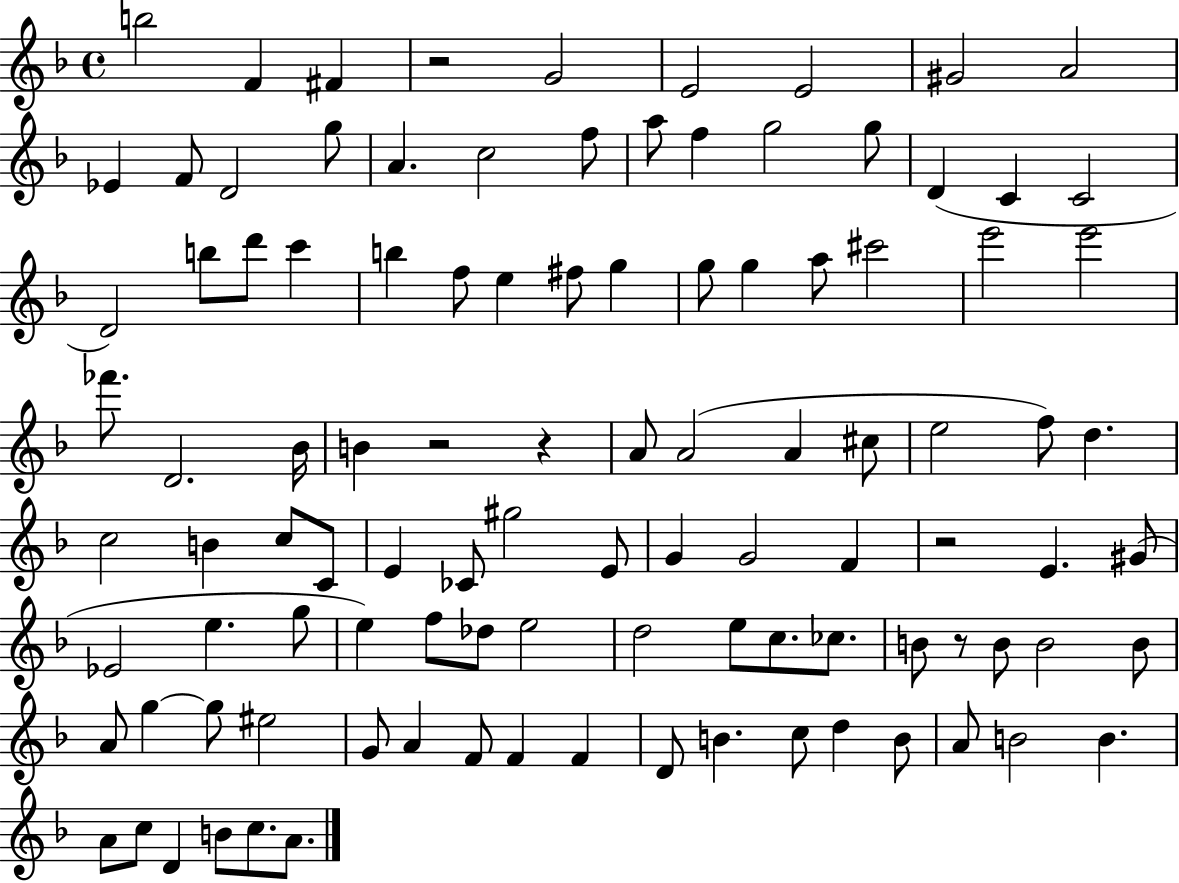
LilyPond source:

{
  \clef treble
  \time 4/4
  \defaultTimeSignature
  \key f \major
  b''2 f'4 fis'4 | r2 g'2 | e'2 e'2 | gis'2 a'2 | \break ees'4 f'8 d'2 g''8 | a'4. c''2 f''8 | a''8 f''4 g''2 g''8 | d'4( c'4 c'2 | \break d'2) b''8 d'''8 c'''4 | b''4 f''8 e''4 fis''8 g''4 | g''8 g''4 a''8 cis'''2 | e'''2 e'''2 | \break fes'''8. d'2. bes'16 | b'4 r2 r4 | a'8 a'2( a'4 cis''8 | e''2 f''8) d''4. | \break c''2 b'4 c''8 c'8 | e'4 ces'8 gis''2 e'8 | g'4 g'2 f'4 | r2 e'4. gis'8( | \break ees'2 e''4. g''8 | e''4) f''8 des''8 e''2 | d''2 e''8 c''8. ces''8. | b'8 r8 b'8 b'2 b'8 | \break a'8 g''4~ g''8 eis''2 | g'8 a'4 f'8 f'4 f'4 | d'8 b'4. c''8 d''4 b'8 | a'8 b'2 b'4. | \break a'8 c''8 d'4 b'8 c''8. a'8. | \bar "|."
}